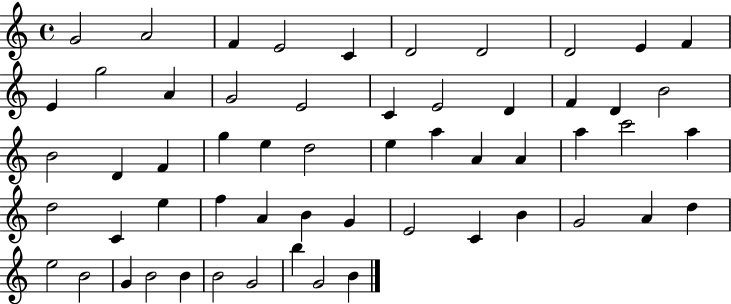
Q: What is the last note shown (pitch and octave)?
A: B4